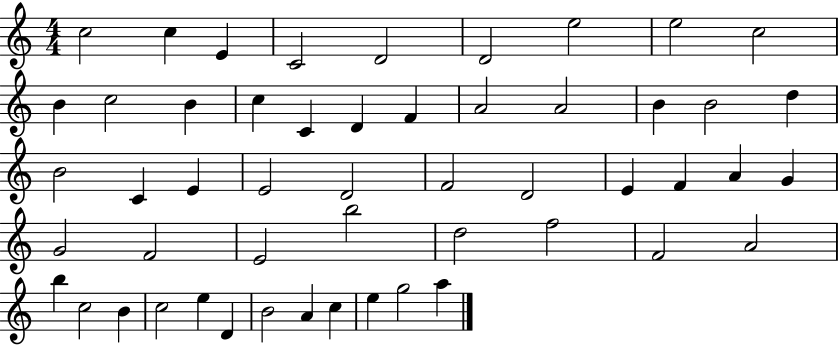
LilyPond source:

{
  \clef treble
  \numericTimeSignature
  \time 4/4
  \key c \major
  c''2 c''4 e'4 | c'2 d'2 | d'2 e''2 | e''2 c''2 | \break b'4 c''2 b'4 | c''4 c'4 d'4 f'4 | a'2 a'2 | b'4 b'2 d''4 | \break b'2 c'4 e'4 | e'2 d'2 | f'2 d'2 | e'4 f'4 a'4 g'4 | \break g'2 f'2 | e'2 b''2 | d''2 f''2 | f'2 a'2 | \break b''4 c''2 b'4 | c''2 e''4 d'4 | b'2 a'4 c''4 | e''4 g''2 a''4 | \break \bar "|."
}